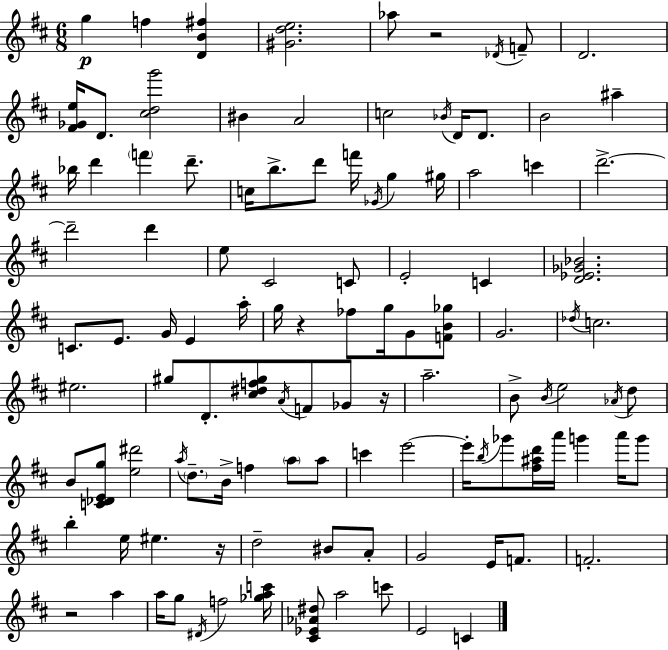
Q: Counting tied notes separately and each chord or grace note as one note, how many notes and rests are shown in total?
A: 112